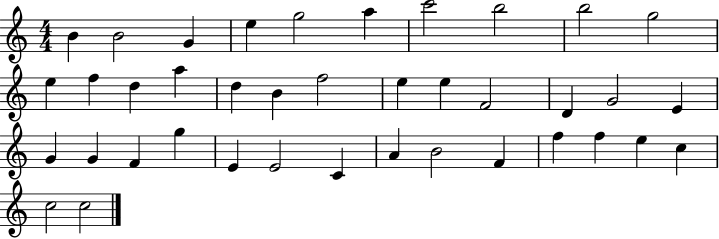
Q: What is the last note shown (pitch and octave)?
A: C5